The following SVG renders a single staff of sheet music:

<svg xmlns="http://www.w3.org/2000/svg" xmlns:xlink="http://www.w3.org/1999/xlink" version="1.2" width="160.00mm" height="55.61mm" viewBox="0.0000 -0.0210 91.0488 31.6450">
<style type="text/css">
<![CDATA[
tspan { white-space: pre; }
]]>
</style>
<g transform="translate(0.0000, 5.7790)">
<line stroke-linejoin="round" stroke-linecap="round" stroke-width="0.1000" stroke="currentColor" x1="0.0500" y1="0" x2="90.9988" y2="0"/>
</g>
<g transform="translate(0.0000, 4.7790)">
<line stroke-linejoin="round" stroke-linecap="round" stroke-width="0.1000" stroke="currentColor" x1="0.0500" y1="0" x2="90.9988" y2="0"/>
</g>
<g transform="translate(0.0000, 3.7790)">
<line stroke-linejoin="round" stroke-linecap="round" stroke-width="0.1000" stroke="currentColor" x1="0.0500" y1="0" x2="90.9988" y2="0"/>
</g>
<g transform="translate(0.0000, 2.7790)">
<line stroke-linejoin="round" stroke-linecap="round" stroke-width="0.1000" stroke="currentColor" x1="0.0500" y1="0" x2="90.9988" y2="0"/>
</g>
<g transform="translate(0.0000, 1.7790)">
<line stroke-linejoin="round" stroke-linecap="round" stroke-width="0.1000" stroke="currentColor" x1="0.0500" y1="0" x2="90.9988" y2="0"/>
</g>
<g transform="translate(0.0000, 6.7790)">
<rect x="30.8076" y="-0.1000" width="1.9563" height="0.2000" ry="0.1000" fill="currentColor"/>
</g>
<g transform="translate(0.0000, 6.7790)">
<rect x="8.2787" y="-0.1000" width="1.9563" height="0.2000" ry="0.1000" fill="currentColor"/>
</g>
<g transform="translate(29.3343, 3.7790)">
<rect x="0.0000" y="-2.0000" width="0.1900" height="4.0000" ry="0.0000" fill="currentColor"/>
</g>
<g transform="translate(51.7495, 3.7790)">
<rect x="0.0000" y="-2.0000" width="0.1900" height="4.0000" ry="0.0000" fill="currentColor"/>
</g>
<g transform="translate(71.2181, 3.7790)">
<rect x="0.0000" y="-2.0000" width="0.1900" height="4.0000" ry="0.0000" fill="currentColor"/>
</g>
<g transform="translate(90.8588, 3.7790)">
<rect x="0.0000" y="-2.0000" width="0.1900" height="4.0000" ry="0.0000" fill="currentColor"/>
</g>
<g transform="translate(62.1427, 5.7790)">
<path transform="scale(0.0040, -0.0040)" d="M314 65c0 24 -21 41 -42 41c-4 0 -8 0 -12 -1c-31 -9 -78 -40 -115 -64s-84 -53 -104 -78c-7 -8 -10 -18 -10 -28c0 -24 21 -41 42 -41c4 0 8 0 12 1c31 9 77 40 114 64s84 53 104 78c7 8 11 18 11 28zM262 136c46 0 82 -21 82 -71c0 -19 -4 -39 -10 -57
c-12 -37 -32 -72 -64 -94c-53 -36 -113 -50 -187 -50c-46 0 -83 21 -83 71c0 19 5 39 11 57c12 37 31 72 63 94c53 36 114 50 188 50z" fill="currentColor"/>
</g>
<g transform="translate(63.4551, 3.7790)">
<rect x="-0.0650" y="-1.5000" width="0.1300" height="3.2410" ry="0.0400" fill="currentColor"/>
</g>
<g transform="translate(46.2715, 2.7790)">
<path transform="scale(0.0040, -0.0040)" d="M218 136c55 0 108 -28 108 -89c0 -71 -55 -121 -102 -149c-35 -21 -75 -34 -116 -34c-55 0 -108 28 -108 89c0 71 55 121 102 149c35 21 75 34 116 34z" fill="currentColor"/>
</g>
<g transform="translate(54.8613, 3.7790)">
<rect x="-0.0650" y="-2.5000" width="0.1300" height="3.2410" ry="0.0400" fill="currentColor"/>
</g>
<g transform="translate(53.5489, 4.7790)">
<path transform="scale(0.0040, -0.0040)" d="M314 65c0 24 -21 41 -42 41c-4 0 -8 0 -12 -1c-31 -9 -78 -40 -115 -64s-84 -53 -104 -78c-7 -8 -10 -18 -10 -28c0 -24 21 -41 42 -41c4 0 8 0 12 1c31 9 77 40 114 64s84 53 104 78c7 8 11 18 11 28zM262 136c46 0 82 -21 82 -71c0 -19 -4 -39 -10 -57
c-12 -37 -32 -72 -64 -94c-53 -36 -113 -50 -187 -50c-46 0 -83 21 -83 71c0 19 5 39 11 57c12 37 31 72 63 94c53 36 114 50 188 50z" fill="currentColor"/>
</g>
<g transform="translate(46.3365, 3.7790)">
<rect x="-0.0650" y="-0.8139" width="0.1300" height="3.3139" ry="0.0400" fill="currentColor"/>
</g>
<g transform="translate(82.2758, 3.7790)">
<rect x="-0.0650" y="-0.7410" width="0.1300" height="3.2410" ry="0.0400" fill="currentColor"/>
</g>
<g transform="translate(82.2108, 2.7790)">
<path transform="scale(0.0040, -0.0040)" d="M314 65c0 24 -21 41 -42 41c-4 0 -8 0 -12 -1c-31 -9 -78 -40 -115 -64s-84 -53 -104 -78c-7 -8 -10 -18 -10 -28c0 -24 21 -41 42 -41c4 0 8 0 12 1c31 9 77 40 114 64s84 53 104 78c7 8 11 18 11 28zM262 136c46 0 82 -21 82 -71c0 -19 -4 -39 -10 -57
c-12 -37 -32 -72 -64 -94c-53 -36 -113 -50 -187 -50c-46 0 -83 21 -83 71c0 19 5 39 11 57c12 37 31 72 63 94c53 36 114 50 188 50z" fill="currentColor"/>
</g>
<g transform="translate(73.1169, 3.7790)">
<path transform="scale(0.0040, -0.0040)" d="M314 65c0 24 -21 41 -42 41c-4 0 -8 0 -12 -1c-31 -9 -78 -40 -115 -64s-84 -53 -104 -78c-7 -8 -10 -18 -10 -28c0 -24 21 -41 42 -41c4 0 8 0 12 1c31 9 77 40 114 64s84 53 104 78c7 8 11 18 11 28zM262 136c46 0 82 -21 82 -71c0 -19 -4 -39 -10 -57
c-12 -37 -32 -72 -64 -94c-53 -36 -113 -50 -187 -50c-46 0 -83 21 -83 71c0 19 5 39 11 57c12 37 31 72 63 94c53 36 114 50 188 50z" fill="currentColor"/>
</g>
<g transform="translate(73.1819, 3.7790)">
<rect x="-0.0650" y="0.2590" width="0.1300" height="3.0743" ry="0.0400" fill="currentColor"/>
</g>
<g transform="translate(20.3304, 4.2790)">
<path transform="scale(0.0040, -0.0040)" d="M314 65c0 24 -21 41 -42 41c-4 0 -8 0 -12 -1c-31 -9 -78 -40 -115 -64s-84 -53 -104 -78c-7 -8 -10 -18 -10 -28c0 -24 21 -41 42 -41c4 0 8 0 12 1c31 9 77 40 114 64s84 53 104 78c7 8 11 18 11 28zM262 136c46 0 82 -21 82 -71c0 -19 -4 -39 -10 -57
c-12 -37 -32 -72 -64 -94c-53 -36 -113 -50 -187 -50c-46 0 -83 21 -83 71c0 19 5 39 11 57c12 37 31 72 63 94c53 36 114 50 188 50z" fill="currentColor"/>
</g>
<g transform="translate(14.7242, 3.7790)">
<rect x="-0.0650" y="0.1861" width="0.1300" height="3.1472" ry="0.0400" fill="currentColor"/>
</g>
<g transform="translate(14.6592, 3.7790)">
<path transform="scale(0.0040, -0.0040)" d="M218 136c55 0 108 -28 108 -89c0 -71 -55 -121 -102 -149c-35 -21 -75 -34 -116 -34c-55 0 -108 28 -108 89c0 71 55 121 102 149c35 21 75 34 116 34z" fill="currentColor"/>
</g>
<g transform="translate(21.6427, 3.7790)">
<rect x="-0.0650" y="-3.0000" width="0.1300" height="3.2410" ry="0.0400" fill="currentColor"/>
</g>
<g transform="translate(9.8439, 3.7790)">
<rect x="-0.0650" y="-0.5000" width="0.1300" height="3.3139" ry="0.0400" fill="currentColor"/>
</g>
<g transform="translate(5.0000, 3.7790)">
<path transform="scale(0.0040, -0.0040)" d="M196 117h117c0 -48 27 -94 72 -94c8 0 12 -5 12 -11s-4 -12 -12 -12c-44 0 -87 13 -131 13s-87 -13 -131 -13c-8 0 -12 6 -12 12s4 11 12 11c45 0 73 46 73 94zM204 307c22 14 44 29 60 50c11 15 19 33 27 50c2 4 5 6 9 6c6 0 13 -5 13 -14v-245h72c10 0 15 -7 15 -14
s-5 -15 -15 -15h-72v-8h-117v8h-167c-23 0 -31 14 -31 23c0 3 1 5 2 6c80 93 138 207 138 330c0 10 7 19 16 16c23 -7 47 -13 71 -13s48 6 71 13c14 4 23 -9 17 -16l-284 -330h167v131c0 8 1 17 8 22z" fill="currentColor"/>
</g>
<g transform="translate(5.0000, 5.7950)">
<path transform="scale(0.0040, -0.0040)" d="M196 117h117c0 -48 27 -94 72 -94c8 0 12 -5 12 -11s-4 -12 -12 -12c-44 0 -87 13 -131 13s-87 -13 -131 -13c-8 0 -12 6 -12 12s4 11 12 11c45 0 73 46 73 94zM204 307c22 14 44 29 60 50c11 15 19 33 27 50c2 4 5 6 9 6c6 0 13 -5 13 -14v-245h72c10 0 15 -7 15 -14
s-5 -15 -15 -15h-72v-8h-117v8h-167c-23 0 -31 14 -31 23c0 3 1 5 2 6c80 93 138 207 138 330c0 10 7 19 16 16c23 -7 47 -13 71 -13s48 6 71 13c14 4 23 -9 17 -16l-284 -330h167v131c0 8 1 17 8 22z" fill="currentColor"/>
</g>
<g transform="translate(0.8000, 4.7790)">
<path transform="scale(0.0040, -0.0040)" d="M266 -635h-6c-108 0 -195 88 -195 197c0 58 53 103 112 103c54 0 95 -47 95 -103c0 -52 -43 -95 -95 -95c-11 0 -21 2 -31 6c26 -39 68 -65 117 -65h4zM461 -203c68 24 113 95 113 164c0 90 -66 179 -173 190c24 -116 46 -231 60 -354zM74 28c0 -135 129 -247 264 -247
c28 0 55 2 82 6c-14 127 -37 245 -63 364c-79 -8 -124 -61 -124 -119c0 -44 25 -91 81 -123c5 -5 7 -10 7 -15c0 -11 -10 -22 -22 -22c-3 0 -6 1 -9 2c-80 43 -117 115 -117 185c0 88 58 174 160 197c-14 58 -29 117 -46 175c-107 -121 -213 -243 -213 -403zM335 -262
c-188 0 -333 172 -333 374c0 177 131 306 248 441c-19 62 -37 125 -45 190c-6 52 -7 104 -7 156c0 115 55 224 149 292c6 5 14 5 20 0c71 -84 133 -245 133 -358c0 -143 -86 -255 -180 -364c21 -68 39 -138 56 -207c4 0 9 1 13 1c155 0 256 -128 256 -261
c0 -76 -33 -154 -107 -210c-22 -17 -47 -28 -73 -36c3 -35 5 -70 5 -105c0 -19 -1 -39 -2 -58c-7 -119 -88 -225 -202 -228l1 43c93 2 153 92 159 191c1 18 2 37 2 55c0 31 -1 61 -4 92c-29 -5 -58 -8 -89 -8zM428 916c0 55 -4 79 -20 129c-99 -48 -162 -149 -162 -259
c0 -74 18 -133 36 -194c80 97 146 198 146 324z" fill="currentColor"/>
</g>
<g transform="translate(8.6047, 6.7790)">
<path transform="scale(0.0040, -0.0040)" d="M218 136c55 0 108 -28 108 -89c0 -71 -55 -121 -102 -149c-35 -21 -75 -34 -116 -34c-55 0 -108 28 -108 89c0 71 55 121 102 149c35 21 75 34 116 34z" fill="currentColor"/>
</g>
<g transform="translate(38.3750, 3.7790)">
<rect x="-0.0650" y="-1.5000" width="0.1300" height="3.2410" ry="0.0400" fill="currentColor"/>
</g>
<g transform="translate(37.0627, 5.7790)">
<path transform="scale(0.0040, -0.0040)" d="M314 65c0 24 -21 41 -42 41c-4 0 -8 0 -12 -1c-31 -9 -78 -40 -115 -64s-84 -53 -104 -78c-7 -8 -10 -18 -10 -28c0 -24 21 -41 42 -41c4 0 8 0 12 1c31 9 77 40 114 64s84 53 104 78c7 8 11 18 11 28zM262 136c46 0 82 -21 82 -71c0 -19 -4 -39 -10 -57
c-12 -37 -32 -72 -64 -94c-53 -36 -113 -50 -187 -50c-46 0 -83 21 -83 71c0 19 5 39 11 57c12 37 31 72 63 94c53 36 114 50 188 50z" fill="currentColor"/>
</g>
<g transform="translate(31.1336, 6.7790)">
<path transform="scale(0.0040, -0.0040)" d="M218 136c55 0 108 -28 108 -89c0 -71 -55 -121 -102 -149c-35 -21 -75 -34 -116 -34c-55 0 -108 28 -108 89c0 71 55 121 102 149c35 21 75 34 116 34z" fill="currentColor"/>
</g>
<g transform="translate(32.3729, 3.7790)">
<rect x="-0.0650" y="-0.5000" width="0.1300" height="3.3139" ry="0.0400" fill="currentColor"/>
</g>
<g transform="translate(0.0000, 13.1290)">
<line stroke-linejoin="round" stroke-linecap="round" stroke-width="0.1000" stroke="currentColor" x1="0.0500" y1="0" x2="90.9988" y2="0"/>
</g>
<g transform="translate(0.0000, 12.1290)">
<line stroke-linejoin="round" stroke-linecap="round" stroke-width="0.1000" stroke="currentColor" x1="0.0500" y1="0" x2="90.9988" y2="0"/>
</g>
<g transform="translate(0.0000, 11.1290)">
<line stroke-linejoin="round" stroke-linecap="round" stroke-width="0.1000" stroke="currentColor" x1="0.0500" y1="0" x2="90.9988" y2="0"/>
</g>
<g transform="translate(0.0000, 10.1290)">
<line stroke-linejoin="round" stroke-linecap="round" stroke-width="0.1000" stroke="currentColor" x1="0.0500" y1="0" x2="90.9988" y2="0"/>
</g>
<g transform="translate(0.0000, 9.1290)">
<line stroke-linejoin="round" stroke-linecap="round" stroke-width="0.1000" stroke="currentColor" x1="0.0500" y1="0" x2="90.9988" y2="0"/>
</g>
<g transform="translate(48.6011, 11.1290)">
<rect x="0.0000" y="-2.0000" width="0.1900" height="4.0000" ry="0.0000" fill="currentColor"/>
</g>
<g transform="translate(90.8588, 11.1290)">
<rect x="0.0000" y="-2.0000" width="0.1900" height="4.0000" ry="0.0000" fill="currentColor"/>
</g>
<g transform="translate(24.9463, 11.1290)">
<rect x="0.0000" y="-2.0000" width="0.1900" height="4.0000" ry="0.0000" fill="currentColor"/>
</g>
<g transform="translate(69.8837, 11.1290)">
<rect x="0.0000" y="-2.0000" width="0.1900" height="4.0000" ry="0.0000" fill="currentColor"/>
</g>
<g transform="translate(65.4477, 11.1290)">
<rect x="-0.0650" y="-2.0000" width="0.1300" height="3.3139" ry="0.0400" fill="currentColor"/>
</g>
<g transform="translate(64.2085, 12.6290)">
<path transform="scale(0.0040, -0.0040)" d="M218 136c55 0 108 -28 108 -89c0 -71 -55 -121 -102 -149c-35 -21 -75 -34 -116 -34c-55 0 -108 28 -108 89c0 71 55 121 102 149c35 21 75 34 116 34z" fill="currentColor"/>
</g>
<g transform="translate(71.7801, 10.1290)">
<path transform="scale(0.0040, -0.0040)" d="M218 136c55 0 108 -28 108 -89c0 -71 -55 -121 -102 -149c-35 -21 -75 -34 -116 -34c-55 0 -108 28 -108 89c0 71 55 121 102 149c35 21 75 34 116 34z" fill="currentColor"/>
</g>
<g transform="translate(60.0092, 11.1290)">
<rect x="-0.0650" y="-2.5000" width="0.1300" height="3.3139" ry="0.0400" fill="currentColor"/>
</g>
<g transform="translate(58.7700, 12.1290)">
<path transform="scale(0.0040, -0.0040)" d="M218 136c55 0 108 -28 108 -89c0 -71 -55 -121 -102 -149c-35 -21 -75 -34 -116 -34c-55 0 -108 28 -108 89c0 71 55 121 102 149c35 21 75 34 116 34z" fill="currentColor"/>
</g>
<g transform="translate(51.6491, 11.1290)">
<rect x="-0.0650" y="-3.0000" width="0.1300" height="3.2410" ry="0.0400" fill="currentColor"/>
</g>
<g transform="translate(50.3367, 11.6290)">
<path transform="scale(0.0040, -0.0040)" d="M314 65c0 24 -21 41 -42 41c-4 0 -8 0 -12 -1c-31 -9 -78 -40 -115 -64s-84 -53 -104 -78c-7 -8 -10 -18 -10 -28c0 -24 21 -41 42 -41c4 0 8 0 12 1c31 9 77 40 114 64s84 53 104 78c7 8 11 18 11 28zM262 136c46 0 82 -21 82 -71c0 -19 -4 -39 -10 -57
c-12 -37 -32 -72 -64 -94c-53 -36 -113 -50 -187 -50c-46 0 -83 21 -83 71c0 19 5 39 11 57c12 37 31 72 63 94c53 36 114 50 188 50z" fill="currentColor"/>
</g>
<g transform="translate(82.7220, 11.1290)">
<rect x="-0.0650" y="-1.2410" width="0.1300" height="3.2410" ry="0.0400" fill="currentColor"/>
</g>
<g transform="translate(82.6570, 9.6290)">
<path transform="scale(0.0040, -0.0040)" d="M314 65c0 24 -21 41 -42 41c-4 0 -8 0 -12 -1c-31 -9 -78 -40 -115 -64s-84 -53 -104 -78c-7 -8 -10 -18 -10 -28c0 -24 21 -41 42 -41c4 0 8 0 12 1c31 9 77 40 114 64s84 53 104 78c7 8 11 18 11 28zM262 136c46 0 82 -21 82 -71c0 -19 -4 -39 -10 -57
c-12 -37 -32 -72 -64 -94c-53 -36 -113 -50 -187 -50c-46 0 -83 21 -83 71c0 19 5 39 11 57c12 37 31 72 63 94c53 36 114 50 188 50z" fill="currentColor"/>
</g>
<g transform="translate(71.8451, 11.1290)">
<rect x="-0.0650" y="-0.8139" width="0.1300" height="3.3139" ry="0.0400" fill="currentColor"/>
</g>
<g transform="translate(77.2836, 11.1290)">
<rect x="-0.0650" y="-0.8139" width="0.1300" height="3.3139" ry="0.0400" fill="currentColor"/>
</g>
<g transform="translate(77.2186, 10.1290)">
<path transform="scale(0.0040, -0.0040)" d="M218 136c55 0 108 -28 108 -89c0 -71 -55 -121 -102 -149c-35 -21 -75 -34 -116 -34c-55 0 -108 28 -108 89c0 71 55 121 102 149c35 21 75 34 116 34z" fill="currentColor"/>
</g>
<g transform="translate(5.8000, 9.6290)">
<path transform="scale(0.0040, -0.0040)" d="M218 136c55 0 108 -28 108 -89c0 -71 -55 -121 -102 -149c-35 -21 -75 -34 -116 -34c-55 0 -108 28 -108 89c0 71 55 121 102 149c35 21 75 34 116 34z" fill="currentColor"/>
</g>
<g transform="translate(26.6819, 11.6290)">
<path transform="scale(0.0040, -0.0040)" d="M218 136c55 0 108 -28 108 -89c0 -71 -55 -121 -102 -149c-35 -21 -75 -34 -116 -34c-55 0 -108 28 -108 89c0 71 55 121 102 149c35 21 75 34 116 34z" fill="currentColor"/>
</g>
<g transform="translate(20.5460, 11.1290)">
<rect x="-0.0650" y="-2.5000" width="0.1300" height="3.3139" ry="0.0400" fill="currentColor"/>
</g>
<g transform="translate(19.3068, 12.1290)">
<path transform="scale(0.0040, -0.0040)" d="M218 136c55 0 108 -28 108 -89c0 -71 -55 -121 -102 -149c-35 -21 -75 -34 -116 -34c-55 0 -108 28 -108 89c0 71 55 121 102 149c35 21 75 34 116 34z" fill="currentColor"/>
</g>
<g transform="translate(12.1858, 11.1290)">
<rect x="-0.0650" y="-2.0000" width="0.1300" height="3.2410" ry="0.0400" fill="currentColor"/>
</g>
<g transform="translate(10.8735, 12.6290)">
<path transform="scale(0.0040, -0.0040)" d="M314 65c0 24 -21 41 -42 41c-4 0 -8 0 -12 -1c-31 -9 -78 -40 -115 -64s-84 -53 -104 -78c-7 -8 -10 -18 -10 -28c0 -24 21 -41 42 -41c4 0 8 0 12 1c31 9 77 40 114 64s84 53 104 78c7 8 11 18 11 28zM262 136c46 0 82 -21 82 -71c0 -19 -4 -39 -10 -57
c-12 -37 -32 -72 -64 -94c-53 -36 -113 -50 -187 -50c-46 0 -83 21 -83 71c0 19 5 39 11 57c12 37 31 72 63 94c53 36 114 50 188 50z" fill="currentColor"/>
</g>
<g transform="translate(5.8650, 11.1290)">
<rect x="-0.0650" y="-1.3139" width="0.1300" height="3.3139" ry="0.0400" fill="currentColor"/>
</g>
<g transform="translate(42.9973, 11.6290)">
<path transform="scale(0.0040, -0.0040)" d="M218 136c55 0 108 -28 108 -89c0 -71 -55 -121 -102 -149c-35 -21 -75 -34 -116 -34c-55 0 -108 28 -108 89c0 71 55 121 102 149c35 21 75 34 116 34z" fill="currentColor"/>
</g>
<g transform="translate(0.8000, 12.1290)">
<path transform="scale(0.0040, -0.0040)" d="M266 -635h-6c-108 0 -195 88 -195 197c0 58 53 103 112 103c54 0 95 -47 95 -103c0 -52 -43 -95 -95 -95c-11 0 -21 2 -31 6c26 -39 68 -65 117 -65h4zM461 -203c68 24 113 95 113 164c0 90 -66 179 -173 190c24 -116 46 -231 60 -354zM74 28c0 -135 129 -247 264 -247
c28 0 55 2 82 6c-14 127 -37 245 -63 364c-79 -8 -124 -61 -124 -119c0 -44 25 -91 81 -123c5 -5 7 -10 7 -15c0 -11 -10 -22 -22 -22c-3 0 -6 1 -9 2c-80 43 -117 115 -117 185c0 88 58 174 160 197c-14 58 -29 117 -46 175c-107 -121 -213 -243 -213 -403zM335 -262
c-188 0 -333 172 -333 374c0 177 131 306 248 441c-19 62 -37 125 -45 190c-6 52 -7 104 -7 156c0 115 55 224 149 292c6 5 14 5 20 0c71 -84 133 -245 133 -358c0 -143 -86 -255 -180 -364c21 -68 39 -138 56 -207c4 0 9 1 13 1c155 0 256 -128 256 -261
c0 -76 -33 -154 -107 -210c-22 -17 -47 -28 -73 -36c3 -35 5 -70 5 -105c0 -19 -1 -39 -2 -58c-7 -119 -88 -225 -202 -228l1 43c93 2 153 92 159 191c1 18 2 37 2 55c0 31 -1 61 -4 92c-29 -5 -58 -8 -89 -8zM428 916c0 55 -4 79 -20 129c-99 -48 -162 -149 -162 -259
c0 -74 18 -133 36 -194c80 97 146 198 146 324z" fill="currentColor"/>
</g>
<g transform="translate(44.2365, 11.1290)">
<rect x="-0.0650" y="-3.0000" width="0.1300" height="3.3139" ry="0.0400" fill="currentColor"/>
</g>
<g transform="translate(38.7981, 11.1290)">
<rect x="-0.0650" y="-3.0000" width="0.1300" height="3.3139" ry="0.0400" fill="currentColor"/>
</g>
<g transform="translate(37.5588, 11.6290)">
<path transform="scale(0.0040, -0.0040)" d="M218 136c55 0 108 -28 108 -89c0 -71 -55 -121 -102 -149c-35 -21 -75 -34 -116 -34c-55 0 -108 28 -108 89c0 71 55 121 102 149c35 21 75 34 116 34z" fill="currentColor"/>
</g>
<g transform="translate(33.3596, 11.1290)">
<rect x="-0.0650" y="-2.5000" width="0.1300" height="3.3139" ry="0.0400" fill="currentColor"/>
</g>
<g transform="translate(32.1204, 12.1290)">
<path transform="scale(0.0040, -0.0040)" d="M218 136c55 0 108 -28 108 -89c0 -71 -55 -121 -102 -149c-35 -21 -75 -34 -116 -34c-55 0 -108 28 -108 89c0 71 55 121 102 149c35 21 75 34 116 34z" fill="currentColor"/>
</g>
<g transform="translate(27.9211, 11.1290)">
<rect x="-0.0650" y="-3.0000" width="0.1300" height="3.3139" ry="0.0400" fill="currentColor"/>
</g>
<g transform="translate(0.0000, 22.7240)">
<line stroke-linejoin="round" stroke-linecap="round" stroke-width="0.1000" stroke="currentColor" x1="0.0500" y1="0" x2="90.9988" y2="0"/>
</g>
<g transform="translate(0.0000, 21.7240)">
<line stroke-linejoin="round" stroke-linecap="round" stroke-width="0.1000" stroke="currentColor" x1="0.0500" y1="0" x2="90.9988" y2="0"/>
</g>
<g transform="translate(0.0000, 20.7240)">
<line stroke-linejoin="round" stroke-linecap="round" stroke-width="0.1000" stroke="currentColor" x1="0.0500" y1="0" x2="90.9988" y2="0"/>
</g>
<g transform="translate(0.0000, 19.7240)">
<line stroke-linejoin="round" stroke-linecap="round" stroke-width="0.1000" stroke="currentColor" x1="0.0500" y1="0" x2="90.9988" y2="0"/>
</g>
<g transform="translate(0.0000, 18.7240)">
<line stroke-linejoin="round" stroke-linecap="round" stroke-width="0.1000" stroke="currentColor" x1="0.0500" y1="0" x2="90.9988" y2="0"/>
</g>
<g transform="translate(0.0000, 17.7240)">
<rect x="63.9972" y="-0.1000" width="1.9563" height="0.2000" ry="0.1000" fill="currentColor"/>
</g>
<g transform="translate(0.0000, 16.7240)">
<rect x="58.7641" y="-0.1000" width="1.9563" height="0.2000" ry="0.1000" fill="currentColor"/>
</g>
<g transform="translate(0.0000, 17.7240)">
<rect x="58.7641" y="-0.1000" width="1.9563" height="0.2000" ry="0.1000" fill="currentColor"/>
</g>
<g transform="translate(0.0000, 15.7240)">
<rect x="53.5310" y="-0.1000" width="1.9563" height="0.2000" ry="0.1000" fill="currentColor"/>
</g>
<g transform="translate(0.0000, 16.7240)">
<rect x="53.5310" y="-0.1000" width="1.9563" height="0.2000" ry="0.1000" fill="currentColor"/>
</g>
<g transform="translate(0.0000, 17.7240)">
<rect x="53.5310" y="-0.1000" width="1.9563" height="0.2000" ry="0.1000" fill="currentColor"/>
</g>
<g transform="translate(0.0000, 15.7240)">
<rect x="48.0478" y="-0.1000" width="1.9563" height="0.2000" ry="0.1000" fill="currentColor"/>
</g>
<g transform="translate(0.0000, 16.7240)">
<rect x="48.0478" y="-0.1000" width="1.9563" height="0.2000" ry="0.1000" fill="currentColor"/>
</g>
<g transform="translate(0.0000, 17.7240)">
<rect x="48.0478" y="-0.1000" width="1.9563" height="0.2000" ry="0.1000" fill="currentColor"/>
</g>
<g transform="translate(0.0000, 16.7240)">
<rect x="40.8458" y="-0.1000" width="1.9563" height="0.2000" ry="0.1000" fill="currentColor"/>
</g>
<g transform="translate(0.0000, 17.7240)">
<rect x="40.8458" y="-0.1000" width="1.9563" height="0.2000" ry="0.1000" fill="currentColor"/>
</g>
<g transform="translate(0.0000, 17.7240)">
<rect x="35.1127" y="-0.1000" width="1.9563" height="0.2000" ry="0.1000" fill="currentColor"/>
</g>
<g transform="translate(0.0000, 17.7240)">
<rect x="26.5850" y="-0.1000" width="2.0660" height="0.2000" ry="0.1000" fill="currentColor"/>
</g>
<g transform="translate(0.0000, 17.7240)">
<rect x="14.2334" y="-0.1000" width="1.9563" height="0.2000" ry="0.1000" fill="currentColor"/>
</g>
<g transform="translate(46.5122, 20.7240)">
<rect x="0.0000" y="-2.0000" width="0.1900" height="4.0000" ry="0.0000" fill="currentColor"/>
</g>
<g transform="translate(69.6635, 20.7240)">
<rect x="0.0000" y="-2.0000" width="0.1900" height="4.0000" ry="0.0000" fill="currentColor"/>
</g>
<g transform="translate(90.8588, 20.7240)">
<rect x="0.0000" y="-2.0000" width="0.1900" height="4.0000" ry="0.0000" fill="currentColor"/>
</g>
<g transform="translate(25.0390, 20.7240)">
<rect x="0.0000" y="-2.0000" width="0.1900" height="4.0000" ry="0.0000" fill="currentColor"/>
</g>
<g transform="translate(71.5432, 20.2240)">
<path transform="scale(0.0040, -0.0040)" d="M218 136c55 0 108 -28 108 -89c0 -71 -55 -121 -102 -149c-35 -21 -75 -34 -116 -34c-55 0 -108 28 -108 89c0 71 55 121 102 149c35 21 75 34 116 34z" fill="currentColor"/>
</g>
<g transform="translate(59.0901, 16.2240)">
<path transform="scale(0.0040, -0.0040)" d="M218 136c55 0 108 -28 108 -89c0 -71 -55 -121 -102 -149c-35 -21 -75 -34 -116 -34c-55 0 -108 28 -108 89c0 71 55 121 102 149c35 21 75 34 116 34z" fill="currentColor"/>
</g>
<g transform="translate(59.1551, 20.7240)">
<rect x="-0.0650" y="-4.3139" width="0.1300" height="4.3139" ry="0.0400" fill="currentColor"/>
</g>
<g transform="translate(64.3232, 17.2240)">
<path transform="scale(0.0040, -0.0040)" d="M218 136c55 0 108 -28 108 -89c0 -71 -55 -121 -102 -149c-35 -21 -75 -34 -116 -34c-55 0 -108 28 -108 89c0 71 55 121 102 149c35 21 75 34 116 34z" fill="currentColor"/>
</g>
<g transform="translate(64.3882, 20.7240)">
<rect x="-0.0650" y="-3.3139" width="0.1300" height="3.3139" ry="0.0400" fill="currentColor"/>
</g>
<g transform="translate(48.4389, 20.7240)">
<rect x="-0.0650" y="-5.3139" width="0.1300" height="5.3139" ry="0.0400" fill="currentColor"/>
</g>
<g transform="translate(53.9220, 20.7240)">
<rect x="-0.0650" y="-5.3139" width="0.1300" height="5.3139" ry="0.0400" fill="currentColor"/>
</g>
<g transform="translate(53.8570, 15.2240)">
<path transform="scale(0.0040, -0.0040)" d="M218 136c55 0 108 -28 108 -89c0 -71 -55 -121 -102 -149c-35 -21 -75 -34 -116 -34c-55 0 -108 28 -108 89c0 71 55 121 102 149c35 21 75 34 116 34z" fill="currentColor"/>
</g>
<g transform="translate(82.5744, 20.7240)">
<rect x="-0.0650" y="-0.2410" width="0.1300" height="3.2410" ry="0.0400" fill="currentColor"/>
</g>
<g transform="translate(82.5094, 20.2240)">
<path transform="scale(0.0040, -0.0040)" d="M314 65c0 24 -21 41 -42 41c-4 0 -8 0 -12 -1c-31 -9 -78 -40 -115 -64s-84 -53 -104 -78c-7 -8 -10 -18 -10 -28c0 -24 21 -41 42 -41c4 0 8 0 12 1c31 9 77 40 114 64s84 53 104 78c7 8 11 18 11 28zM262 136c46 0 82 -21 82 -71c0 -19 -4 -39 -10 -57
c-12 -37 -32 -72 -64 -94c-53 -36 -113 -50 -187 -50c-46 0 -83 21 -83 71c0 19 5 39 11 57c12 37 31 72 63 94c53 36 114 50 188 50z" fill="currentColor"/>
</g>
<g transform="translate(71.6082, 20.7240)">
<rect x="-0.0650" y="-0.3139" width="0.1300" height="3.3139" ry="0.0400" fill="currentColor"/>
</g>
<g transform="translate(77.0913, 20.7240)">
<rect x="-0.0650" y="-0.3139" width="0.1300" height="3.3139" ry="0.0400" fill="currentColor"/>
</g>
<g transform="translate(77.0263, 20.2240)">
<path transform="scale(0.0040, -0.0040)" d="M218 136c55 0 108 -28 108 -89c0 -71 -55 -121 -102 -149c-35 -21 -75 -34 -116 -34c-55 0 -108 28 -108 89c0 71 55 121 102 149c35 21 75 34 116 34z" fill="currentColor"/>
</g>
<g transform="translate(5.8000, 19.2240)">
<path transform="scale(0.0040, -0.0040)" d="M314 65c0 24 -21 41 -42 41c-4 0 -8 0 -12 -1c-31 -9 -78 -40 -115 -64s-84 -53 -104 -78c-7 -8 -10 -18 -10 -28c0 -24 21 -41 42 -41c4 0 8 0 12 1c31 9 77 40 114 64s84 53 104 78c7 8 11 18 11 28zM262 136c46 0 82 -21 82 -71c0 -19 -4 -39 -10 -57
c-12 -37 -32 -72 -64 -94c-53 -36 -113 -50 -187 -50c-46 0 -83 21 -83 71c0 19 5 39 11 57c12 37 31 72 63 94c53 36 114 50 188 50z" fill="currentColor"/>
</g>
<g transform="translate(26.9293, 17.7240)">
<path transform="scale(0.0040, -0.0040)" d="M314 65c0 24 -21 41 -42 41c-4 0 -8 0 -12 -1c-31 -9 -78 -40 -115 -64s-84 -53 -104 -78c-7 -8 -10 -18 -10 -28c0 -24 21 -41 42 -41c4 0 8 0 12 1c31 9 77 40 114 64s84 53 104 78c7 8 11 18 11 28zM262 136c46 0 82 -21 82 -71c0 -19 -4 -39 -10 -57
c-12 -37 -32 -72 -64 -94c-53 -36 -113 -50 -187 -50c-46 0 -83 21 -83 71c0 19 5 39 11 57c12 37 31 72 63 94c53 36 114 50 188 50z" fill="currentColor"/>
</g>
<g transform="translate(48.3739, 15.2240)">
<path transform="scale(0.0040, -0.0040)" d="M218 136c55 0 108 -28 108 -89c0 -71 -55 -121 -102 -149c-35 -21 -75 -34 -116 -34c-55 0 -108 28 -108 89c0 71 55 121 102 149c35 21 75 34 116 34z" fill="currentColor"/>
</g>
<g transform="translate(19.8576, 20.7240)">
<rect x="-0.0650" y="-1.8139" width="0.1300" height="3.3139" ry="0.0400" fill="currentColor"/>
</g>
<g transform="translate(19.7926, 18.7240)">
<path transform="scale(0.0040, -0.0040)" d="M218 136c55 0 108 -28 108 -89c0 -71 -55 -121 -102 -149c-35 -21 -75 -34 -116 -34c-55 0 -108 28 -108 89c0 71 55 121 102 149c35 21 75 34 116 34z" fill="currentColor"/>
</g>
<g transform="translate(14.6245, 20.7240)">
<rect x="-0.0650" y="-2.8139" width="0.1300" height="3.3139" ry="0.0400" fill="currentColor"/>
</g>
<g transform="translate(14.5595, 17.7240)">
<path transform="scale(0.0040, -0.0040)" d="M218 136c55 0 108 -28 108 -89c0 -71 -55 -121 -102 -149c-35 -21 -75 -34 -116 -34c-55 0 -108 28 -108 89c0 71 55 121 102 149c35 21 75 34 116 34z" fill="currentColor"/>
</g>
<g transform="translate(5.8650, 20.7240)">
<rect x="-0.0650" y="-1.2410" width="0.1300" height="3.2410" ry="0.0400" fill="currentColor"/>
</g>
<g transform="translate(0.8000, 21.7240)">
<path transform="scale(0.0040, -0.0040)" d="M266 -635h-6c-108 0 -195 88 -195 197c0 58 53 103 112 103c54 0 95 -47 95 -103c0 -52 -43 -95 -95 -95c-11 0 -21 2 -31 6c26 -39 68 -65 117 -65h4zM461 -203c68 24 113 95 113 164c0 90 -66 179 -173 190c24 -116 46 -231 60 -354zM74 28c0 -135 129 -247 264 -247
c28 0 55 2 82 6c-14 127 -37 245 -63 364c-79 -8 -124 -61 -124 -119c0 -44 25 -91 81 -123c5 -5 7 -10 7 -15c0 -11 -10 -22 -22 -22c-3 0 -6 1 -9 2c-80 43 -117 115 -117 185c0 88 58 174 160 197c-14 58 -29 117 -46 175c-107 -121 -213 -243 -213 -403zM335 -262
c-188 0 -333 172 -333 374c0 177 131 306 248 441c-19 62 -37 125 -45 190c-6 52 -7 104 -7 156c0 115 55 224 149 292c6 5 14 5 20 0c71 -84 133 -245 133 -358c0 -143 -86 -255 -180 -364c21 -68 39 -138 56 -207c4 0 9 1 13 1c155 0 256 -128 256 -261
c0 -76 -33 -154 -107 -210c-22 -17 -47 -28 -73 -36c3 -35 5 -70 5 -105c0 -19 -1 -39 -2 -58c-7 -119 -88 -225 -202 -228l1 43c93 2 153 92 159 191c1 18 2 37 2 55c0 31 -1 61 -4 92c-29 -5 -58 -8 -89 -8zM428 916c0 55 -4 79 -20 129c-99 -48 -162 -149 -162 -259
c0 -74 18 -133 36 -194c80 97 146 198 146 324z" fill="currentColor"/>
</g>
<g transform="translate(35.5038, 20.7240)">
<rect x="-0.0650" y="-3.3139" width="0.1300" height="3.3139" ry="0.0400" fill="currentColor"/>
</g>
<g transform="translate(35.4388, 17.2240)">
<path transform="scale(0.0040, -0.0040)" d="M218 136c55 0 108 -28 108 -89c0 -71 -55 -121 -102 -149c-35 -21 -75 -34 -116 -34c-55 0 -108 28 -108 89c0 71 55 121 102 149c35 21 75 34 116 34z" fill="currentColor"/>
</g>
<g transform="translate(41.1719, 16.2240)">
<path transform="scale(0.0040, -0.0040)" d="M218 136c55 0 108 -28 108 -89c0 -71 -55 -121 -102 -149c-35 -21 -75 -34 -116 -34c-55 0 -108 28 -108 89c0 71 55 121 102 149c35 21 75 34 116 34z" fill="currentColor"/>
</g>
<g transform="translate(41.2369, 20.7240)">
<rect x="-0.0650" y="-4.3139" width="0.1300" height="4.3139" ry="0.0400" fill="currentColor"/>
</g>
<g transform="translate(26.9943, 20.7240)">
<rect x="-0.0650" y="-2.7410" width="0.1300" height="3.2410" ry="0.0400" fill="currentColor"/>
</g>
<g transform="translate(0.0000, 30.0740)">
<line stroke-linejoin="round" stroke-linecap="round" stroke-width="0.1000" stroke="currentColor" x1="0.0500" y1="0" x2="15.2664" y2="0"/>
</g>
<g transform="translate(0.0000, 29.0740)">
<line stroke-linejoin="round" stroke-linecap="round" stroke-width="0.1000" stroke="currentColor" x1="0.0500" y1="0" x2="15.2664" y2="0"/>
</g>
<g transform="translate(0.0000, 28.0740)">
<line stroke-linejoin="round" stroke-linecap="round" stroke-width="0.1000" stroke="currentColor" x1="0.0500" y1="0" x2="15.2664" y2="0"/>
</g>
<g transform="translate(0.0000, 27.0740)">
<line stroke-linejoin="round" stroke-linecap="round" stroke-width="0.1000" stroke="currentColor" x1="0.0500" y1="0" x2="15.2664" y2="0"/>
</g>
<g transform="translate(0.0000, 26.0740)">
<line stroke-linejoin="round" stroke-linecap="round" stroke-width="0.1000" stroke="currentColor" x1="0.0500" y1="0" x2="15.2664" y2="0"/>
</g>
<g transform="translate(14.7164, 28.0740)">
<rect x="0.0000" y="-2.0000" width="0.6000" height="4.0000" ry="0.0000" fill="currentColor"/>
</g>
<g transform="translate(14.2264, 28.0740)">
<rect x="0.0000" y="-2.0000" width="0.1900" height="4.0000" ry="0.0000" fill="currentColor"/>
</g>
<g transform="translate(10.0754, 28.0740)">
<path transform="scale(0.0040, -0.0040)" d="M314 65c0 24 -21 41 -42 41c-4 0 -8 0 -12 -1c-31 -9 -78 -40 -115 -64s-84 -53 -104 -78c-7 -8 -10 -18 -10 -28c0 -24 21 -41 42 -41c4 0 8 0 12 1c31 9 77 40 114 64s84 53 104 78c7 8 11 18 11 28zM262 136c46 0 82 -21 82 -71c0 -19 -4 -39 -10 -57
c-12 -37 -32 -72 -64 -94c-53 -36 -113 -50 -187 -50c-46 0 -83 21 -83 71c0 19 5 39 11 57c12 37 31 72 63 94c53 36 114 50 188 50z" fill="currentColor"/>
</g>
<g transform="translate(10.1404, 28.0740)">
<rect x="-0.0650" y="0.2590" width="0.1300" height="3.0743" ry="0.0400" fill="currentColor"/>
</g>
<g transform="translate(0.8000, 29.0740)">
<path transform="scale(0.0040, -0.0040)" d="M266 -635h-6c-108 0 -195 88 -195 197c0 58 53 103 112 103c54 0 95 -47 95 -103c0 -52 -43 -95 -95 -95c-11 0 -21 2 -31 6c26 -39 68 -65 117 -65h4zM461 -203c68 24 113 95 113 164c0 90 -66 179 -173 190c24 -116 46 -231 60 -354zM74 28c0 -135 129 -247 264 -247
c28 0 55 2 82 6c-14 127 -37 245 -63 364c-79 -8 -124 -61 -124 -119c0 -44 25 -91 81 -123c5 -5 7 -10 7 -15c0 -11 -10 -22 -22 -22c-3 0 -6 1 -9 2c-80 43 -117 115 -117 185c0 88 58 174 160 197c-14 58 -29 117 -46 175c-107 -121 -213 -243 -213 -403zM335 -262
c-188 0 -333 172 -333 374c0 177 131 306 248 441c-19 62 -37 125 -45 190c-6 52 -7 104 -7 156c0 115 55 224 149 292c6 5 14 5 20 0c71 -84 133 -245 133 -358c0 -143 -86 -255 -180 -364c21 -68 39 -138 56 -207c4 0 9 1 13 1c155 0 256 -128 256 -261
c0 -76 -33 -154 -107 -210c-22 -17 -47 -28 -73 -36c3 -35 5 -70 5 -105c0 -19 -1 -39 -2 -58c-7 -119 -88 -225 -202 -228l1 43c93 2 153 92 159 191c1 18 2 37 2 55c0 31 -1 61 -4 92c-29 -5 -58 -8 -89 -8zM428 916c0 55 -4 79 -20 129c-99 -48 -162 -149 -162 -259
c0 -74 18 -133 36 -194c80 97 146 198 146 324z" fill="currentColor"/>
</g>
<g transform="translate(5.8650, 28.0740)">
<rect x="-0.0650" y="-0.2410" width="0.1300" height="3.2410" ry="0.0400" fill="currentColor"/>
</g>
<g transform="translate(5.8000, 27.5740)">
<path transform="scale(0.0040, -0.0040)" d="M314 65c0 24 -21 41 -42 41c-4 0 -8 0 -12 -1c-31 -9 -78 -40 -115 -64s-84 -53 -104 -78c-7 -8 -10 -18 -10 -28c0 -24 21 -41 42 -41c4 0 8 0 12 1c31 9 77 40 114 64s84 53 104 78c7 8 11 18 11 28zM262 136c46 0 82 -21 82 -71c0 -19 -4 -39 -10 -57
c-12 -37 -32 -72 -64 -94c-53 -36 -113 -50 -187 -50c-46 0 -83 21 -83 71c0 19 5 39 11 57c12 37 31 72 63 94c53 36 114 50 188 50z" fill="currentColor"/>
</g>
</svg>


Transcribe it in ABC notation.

X:1
T:
M:4/4
L:1/8
K:C
C2 B2 A4 | C2 E4 d2 | G4 E4 | B4 d4 |
e2 F4 G2 | A2 G2 A2 A2 | A4 G2 F2 | d2 d2 e4 |
e4 a2 f2 | a4 b2 d'2 | f'2 f'2 d'2 b2 | c2 c2 c4 |
c4 B4 |]